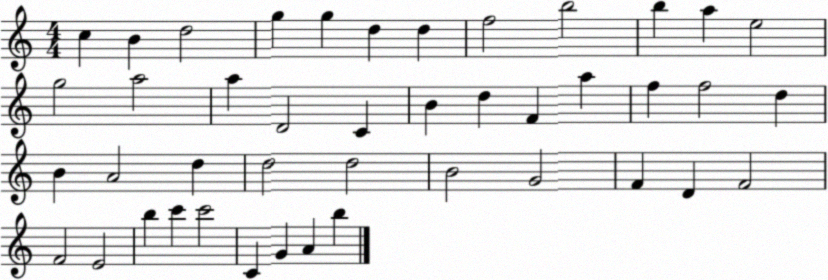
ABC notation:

X:1
T:
M:4/4
L:1/8
K:C
c2 B2 d4 | g2 g2 d2 d2 | f4 b4 | b2 a2 e4 |
g4 a4 | a2 D4 C2 | B2 d2 F2 a2 | f2 f4 d2 |
B2 A4 d2 | d4 d4 | B4 G4 | F2 D2 F4 |
F4 E4 | b2 c'2 c'4 | C2 G2 A2 b2 |]